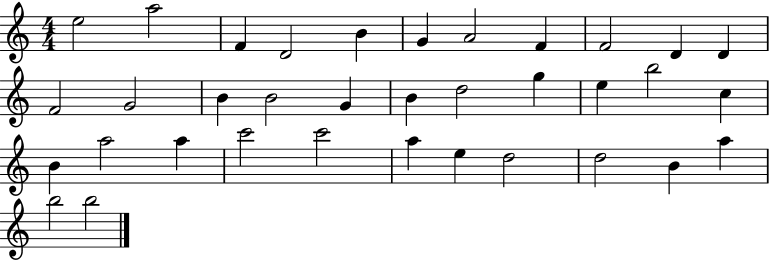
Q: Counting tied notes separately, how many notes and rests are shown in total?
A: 35